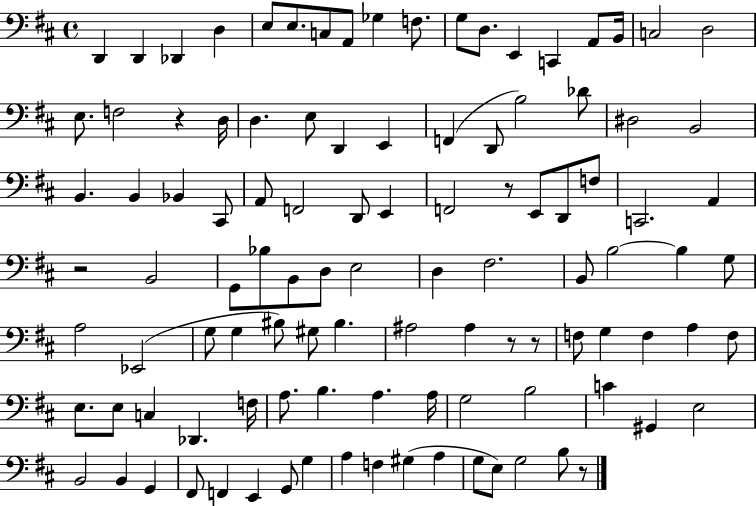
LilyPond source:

{
  \clef bass
  \time 4/4
  \defaultTimeSignature
  \key d \major
  d,4 d,4 des,4 d4 | e8 e8. c8 a,8 ges4 f8. | g8 d8. e,4 c,4 a,8 b,16 | c2 d2 | \break e8. f2 r4 d16 | d4. e8 d,4 e,4 | f,4( d,8 b2) des'8 | dis2 b,2 | \break b,4. b,4 bes,4 cis,8 | a,8 f,2 d,8 e,4 | f,2 r8 e,8 d,8 f8 | c,2. a,4 | \break r2 b,2 | g,8 bes8 b,8 d8 e2 | d4 fis2. | b,8 b2~ b4 g8 | \break a2 ees,2( | g8 g4 bis8) gis8 bis4. | ais2 ais4 r8 r8 | f8 g4 f4 a4 f8 | \break e8. e8 c4 des,4. f16 | a8. b4. a4. a16 | g2 b2 | c'4 gis,4 e2 | \break b,2 b,4 g,4 | fis,8 f,4 e,4 g,8 g4 | a4 f4 gis4( a4 | g8 e8) g2 b8 r8 | \break \bar "|."
}